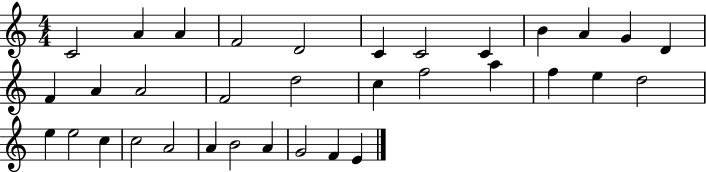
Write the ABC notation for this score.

X:1
T:
M:4/4
L:1/8
K:C
C4 A2 A2 | F4 D4 | C2 C4 C2 | B2 A2 G2 D2 |
F2 A2 A4 | F4 d4 | c2 f4 a2 | f2 e2 d4 |
e2 e4 c2 | c4 A4 | A2 B4 A2 | G4 F2 E2 |]